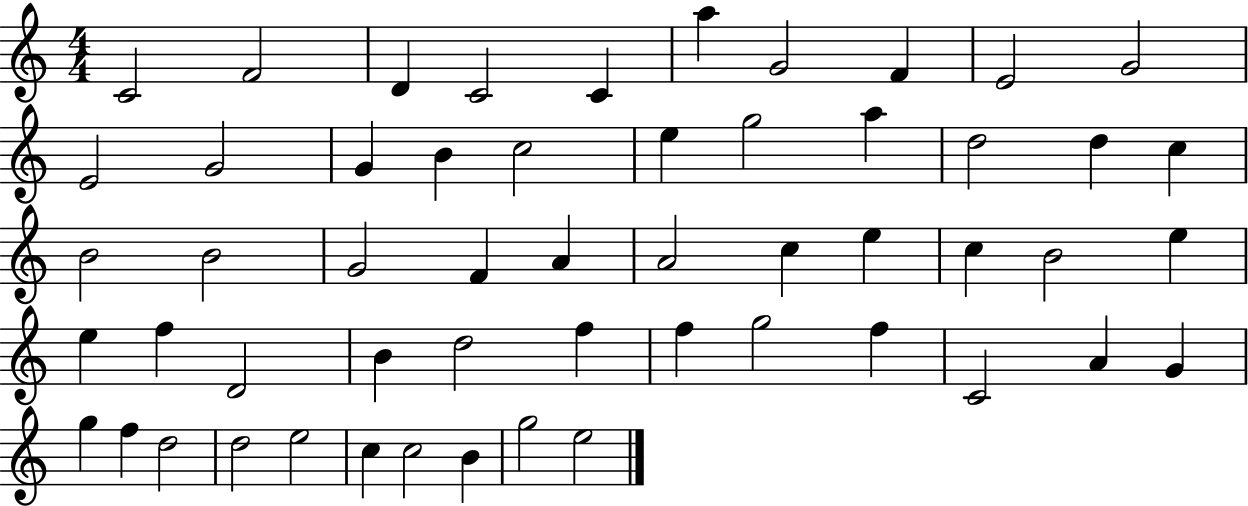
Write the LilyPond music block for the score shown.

{
  \clef treble
  \numericTimeSignature
  \time 4/4
  \key c \major
  c'2 f'2 | d'4 c'2 c'4 | a''4 g'2 f'4 | e'2 g'2 | \break e'2 g'2 | g'4 b'4 c''2 | e''4 g''2 a''4 | d''2 d''4 c''4 | \break b'2 b'2 | g'2 f'4 a'4 | a'2 c''4 e''4 | c''4 b'2 e''4 | \break e''4 f''4 d'2 | b'4 d''2 f''4 | f''4 g''2 f''4 | c'2 a'4 g'4 | \break g''4 f''4 d''2 | d''2 e''2 | c''4 c''2 b'4 | g''2 e''2 | \break \bar "|."
}